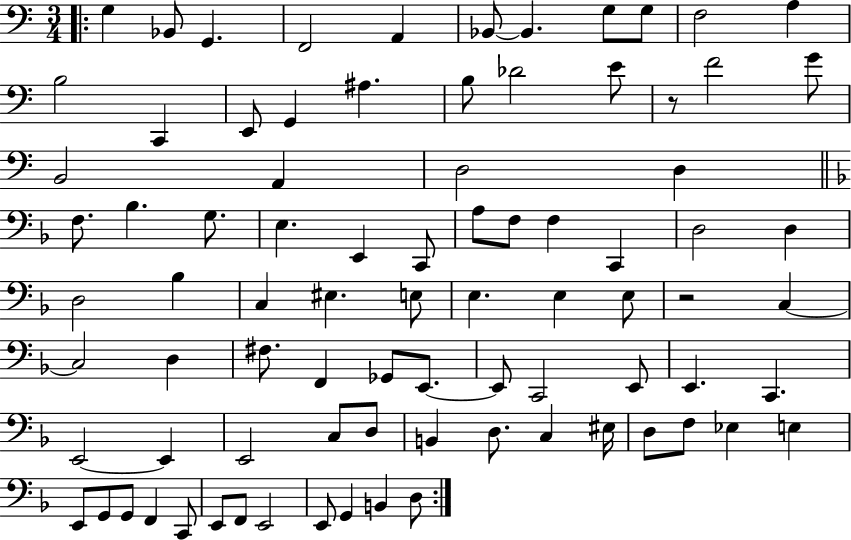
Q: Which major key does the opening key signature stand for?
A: C major